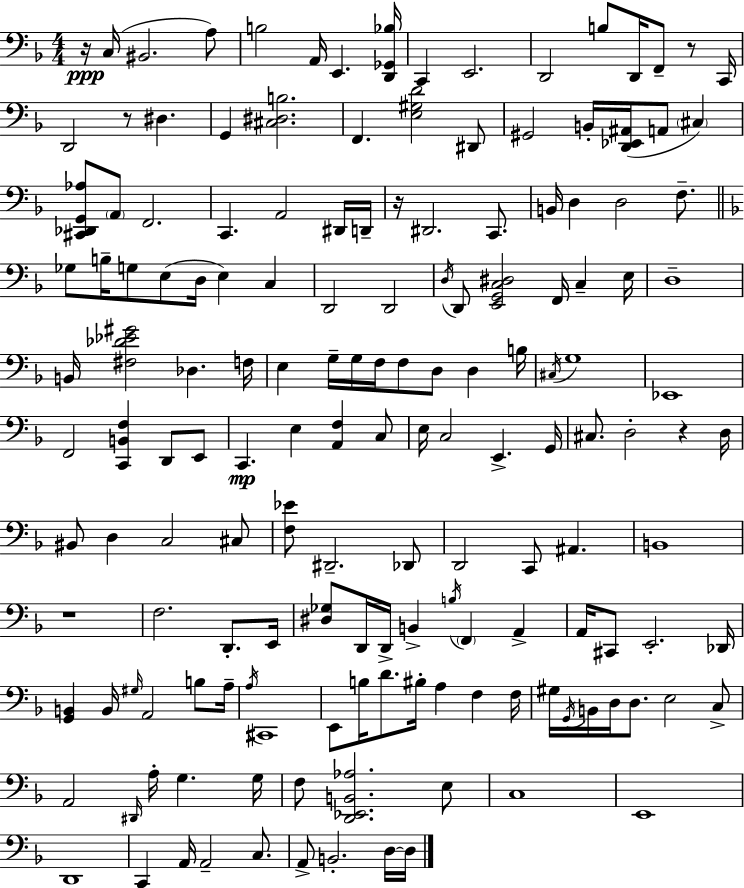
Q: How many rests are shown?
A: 6